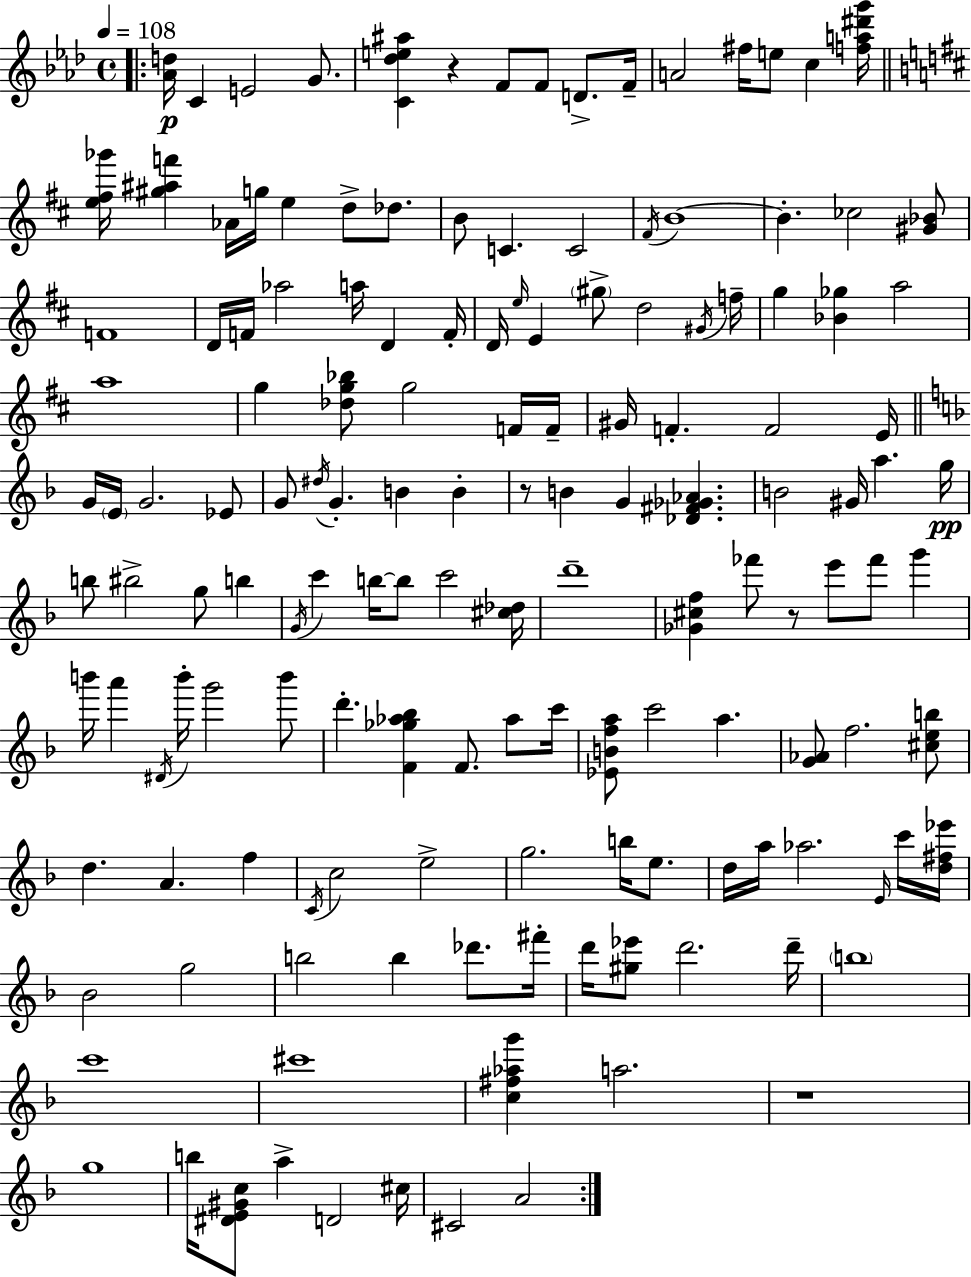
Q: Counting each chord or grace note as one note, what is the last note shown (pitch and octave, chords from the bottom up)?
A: A4